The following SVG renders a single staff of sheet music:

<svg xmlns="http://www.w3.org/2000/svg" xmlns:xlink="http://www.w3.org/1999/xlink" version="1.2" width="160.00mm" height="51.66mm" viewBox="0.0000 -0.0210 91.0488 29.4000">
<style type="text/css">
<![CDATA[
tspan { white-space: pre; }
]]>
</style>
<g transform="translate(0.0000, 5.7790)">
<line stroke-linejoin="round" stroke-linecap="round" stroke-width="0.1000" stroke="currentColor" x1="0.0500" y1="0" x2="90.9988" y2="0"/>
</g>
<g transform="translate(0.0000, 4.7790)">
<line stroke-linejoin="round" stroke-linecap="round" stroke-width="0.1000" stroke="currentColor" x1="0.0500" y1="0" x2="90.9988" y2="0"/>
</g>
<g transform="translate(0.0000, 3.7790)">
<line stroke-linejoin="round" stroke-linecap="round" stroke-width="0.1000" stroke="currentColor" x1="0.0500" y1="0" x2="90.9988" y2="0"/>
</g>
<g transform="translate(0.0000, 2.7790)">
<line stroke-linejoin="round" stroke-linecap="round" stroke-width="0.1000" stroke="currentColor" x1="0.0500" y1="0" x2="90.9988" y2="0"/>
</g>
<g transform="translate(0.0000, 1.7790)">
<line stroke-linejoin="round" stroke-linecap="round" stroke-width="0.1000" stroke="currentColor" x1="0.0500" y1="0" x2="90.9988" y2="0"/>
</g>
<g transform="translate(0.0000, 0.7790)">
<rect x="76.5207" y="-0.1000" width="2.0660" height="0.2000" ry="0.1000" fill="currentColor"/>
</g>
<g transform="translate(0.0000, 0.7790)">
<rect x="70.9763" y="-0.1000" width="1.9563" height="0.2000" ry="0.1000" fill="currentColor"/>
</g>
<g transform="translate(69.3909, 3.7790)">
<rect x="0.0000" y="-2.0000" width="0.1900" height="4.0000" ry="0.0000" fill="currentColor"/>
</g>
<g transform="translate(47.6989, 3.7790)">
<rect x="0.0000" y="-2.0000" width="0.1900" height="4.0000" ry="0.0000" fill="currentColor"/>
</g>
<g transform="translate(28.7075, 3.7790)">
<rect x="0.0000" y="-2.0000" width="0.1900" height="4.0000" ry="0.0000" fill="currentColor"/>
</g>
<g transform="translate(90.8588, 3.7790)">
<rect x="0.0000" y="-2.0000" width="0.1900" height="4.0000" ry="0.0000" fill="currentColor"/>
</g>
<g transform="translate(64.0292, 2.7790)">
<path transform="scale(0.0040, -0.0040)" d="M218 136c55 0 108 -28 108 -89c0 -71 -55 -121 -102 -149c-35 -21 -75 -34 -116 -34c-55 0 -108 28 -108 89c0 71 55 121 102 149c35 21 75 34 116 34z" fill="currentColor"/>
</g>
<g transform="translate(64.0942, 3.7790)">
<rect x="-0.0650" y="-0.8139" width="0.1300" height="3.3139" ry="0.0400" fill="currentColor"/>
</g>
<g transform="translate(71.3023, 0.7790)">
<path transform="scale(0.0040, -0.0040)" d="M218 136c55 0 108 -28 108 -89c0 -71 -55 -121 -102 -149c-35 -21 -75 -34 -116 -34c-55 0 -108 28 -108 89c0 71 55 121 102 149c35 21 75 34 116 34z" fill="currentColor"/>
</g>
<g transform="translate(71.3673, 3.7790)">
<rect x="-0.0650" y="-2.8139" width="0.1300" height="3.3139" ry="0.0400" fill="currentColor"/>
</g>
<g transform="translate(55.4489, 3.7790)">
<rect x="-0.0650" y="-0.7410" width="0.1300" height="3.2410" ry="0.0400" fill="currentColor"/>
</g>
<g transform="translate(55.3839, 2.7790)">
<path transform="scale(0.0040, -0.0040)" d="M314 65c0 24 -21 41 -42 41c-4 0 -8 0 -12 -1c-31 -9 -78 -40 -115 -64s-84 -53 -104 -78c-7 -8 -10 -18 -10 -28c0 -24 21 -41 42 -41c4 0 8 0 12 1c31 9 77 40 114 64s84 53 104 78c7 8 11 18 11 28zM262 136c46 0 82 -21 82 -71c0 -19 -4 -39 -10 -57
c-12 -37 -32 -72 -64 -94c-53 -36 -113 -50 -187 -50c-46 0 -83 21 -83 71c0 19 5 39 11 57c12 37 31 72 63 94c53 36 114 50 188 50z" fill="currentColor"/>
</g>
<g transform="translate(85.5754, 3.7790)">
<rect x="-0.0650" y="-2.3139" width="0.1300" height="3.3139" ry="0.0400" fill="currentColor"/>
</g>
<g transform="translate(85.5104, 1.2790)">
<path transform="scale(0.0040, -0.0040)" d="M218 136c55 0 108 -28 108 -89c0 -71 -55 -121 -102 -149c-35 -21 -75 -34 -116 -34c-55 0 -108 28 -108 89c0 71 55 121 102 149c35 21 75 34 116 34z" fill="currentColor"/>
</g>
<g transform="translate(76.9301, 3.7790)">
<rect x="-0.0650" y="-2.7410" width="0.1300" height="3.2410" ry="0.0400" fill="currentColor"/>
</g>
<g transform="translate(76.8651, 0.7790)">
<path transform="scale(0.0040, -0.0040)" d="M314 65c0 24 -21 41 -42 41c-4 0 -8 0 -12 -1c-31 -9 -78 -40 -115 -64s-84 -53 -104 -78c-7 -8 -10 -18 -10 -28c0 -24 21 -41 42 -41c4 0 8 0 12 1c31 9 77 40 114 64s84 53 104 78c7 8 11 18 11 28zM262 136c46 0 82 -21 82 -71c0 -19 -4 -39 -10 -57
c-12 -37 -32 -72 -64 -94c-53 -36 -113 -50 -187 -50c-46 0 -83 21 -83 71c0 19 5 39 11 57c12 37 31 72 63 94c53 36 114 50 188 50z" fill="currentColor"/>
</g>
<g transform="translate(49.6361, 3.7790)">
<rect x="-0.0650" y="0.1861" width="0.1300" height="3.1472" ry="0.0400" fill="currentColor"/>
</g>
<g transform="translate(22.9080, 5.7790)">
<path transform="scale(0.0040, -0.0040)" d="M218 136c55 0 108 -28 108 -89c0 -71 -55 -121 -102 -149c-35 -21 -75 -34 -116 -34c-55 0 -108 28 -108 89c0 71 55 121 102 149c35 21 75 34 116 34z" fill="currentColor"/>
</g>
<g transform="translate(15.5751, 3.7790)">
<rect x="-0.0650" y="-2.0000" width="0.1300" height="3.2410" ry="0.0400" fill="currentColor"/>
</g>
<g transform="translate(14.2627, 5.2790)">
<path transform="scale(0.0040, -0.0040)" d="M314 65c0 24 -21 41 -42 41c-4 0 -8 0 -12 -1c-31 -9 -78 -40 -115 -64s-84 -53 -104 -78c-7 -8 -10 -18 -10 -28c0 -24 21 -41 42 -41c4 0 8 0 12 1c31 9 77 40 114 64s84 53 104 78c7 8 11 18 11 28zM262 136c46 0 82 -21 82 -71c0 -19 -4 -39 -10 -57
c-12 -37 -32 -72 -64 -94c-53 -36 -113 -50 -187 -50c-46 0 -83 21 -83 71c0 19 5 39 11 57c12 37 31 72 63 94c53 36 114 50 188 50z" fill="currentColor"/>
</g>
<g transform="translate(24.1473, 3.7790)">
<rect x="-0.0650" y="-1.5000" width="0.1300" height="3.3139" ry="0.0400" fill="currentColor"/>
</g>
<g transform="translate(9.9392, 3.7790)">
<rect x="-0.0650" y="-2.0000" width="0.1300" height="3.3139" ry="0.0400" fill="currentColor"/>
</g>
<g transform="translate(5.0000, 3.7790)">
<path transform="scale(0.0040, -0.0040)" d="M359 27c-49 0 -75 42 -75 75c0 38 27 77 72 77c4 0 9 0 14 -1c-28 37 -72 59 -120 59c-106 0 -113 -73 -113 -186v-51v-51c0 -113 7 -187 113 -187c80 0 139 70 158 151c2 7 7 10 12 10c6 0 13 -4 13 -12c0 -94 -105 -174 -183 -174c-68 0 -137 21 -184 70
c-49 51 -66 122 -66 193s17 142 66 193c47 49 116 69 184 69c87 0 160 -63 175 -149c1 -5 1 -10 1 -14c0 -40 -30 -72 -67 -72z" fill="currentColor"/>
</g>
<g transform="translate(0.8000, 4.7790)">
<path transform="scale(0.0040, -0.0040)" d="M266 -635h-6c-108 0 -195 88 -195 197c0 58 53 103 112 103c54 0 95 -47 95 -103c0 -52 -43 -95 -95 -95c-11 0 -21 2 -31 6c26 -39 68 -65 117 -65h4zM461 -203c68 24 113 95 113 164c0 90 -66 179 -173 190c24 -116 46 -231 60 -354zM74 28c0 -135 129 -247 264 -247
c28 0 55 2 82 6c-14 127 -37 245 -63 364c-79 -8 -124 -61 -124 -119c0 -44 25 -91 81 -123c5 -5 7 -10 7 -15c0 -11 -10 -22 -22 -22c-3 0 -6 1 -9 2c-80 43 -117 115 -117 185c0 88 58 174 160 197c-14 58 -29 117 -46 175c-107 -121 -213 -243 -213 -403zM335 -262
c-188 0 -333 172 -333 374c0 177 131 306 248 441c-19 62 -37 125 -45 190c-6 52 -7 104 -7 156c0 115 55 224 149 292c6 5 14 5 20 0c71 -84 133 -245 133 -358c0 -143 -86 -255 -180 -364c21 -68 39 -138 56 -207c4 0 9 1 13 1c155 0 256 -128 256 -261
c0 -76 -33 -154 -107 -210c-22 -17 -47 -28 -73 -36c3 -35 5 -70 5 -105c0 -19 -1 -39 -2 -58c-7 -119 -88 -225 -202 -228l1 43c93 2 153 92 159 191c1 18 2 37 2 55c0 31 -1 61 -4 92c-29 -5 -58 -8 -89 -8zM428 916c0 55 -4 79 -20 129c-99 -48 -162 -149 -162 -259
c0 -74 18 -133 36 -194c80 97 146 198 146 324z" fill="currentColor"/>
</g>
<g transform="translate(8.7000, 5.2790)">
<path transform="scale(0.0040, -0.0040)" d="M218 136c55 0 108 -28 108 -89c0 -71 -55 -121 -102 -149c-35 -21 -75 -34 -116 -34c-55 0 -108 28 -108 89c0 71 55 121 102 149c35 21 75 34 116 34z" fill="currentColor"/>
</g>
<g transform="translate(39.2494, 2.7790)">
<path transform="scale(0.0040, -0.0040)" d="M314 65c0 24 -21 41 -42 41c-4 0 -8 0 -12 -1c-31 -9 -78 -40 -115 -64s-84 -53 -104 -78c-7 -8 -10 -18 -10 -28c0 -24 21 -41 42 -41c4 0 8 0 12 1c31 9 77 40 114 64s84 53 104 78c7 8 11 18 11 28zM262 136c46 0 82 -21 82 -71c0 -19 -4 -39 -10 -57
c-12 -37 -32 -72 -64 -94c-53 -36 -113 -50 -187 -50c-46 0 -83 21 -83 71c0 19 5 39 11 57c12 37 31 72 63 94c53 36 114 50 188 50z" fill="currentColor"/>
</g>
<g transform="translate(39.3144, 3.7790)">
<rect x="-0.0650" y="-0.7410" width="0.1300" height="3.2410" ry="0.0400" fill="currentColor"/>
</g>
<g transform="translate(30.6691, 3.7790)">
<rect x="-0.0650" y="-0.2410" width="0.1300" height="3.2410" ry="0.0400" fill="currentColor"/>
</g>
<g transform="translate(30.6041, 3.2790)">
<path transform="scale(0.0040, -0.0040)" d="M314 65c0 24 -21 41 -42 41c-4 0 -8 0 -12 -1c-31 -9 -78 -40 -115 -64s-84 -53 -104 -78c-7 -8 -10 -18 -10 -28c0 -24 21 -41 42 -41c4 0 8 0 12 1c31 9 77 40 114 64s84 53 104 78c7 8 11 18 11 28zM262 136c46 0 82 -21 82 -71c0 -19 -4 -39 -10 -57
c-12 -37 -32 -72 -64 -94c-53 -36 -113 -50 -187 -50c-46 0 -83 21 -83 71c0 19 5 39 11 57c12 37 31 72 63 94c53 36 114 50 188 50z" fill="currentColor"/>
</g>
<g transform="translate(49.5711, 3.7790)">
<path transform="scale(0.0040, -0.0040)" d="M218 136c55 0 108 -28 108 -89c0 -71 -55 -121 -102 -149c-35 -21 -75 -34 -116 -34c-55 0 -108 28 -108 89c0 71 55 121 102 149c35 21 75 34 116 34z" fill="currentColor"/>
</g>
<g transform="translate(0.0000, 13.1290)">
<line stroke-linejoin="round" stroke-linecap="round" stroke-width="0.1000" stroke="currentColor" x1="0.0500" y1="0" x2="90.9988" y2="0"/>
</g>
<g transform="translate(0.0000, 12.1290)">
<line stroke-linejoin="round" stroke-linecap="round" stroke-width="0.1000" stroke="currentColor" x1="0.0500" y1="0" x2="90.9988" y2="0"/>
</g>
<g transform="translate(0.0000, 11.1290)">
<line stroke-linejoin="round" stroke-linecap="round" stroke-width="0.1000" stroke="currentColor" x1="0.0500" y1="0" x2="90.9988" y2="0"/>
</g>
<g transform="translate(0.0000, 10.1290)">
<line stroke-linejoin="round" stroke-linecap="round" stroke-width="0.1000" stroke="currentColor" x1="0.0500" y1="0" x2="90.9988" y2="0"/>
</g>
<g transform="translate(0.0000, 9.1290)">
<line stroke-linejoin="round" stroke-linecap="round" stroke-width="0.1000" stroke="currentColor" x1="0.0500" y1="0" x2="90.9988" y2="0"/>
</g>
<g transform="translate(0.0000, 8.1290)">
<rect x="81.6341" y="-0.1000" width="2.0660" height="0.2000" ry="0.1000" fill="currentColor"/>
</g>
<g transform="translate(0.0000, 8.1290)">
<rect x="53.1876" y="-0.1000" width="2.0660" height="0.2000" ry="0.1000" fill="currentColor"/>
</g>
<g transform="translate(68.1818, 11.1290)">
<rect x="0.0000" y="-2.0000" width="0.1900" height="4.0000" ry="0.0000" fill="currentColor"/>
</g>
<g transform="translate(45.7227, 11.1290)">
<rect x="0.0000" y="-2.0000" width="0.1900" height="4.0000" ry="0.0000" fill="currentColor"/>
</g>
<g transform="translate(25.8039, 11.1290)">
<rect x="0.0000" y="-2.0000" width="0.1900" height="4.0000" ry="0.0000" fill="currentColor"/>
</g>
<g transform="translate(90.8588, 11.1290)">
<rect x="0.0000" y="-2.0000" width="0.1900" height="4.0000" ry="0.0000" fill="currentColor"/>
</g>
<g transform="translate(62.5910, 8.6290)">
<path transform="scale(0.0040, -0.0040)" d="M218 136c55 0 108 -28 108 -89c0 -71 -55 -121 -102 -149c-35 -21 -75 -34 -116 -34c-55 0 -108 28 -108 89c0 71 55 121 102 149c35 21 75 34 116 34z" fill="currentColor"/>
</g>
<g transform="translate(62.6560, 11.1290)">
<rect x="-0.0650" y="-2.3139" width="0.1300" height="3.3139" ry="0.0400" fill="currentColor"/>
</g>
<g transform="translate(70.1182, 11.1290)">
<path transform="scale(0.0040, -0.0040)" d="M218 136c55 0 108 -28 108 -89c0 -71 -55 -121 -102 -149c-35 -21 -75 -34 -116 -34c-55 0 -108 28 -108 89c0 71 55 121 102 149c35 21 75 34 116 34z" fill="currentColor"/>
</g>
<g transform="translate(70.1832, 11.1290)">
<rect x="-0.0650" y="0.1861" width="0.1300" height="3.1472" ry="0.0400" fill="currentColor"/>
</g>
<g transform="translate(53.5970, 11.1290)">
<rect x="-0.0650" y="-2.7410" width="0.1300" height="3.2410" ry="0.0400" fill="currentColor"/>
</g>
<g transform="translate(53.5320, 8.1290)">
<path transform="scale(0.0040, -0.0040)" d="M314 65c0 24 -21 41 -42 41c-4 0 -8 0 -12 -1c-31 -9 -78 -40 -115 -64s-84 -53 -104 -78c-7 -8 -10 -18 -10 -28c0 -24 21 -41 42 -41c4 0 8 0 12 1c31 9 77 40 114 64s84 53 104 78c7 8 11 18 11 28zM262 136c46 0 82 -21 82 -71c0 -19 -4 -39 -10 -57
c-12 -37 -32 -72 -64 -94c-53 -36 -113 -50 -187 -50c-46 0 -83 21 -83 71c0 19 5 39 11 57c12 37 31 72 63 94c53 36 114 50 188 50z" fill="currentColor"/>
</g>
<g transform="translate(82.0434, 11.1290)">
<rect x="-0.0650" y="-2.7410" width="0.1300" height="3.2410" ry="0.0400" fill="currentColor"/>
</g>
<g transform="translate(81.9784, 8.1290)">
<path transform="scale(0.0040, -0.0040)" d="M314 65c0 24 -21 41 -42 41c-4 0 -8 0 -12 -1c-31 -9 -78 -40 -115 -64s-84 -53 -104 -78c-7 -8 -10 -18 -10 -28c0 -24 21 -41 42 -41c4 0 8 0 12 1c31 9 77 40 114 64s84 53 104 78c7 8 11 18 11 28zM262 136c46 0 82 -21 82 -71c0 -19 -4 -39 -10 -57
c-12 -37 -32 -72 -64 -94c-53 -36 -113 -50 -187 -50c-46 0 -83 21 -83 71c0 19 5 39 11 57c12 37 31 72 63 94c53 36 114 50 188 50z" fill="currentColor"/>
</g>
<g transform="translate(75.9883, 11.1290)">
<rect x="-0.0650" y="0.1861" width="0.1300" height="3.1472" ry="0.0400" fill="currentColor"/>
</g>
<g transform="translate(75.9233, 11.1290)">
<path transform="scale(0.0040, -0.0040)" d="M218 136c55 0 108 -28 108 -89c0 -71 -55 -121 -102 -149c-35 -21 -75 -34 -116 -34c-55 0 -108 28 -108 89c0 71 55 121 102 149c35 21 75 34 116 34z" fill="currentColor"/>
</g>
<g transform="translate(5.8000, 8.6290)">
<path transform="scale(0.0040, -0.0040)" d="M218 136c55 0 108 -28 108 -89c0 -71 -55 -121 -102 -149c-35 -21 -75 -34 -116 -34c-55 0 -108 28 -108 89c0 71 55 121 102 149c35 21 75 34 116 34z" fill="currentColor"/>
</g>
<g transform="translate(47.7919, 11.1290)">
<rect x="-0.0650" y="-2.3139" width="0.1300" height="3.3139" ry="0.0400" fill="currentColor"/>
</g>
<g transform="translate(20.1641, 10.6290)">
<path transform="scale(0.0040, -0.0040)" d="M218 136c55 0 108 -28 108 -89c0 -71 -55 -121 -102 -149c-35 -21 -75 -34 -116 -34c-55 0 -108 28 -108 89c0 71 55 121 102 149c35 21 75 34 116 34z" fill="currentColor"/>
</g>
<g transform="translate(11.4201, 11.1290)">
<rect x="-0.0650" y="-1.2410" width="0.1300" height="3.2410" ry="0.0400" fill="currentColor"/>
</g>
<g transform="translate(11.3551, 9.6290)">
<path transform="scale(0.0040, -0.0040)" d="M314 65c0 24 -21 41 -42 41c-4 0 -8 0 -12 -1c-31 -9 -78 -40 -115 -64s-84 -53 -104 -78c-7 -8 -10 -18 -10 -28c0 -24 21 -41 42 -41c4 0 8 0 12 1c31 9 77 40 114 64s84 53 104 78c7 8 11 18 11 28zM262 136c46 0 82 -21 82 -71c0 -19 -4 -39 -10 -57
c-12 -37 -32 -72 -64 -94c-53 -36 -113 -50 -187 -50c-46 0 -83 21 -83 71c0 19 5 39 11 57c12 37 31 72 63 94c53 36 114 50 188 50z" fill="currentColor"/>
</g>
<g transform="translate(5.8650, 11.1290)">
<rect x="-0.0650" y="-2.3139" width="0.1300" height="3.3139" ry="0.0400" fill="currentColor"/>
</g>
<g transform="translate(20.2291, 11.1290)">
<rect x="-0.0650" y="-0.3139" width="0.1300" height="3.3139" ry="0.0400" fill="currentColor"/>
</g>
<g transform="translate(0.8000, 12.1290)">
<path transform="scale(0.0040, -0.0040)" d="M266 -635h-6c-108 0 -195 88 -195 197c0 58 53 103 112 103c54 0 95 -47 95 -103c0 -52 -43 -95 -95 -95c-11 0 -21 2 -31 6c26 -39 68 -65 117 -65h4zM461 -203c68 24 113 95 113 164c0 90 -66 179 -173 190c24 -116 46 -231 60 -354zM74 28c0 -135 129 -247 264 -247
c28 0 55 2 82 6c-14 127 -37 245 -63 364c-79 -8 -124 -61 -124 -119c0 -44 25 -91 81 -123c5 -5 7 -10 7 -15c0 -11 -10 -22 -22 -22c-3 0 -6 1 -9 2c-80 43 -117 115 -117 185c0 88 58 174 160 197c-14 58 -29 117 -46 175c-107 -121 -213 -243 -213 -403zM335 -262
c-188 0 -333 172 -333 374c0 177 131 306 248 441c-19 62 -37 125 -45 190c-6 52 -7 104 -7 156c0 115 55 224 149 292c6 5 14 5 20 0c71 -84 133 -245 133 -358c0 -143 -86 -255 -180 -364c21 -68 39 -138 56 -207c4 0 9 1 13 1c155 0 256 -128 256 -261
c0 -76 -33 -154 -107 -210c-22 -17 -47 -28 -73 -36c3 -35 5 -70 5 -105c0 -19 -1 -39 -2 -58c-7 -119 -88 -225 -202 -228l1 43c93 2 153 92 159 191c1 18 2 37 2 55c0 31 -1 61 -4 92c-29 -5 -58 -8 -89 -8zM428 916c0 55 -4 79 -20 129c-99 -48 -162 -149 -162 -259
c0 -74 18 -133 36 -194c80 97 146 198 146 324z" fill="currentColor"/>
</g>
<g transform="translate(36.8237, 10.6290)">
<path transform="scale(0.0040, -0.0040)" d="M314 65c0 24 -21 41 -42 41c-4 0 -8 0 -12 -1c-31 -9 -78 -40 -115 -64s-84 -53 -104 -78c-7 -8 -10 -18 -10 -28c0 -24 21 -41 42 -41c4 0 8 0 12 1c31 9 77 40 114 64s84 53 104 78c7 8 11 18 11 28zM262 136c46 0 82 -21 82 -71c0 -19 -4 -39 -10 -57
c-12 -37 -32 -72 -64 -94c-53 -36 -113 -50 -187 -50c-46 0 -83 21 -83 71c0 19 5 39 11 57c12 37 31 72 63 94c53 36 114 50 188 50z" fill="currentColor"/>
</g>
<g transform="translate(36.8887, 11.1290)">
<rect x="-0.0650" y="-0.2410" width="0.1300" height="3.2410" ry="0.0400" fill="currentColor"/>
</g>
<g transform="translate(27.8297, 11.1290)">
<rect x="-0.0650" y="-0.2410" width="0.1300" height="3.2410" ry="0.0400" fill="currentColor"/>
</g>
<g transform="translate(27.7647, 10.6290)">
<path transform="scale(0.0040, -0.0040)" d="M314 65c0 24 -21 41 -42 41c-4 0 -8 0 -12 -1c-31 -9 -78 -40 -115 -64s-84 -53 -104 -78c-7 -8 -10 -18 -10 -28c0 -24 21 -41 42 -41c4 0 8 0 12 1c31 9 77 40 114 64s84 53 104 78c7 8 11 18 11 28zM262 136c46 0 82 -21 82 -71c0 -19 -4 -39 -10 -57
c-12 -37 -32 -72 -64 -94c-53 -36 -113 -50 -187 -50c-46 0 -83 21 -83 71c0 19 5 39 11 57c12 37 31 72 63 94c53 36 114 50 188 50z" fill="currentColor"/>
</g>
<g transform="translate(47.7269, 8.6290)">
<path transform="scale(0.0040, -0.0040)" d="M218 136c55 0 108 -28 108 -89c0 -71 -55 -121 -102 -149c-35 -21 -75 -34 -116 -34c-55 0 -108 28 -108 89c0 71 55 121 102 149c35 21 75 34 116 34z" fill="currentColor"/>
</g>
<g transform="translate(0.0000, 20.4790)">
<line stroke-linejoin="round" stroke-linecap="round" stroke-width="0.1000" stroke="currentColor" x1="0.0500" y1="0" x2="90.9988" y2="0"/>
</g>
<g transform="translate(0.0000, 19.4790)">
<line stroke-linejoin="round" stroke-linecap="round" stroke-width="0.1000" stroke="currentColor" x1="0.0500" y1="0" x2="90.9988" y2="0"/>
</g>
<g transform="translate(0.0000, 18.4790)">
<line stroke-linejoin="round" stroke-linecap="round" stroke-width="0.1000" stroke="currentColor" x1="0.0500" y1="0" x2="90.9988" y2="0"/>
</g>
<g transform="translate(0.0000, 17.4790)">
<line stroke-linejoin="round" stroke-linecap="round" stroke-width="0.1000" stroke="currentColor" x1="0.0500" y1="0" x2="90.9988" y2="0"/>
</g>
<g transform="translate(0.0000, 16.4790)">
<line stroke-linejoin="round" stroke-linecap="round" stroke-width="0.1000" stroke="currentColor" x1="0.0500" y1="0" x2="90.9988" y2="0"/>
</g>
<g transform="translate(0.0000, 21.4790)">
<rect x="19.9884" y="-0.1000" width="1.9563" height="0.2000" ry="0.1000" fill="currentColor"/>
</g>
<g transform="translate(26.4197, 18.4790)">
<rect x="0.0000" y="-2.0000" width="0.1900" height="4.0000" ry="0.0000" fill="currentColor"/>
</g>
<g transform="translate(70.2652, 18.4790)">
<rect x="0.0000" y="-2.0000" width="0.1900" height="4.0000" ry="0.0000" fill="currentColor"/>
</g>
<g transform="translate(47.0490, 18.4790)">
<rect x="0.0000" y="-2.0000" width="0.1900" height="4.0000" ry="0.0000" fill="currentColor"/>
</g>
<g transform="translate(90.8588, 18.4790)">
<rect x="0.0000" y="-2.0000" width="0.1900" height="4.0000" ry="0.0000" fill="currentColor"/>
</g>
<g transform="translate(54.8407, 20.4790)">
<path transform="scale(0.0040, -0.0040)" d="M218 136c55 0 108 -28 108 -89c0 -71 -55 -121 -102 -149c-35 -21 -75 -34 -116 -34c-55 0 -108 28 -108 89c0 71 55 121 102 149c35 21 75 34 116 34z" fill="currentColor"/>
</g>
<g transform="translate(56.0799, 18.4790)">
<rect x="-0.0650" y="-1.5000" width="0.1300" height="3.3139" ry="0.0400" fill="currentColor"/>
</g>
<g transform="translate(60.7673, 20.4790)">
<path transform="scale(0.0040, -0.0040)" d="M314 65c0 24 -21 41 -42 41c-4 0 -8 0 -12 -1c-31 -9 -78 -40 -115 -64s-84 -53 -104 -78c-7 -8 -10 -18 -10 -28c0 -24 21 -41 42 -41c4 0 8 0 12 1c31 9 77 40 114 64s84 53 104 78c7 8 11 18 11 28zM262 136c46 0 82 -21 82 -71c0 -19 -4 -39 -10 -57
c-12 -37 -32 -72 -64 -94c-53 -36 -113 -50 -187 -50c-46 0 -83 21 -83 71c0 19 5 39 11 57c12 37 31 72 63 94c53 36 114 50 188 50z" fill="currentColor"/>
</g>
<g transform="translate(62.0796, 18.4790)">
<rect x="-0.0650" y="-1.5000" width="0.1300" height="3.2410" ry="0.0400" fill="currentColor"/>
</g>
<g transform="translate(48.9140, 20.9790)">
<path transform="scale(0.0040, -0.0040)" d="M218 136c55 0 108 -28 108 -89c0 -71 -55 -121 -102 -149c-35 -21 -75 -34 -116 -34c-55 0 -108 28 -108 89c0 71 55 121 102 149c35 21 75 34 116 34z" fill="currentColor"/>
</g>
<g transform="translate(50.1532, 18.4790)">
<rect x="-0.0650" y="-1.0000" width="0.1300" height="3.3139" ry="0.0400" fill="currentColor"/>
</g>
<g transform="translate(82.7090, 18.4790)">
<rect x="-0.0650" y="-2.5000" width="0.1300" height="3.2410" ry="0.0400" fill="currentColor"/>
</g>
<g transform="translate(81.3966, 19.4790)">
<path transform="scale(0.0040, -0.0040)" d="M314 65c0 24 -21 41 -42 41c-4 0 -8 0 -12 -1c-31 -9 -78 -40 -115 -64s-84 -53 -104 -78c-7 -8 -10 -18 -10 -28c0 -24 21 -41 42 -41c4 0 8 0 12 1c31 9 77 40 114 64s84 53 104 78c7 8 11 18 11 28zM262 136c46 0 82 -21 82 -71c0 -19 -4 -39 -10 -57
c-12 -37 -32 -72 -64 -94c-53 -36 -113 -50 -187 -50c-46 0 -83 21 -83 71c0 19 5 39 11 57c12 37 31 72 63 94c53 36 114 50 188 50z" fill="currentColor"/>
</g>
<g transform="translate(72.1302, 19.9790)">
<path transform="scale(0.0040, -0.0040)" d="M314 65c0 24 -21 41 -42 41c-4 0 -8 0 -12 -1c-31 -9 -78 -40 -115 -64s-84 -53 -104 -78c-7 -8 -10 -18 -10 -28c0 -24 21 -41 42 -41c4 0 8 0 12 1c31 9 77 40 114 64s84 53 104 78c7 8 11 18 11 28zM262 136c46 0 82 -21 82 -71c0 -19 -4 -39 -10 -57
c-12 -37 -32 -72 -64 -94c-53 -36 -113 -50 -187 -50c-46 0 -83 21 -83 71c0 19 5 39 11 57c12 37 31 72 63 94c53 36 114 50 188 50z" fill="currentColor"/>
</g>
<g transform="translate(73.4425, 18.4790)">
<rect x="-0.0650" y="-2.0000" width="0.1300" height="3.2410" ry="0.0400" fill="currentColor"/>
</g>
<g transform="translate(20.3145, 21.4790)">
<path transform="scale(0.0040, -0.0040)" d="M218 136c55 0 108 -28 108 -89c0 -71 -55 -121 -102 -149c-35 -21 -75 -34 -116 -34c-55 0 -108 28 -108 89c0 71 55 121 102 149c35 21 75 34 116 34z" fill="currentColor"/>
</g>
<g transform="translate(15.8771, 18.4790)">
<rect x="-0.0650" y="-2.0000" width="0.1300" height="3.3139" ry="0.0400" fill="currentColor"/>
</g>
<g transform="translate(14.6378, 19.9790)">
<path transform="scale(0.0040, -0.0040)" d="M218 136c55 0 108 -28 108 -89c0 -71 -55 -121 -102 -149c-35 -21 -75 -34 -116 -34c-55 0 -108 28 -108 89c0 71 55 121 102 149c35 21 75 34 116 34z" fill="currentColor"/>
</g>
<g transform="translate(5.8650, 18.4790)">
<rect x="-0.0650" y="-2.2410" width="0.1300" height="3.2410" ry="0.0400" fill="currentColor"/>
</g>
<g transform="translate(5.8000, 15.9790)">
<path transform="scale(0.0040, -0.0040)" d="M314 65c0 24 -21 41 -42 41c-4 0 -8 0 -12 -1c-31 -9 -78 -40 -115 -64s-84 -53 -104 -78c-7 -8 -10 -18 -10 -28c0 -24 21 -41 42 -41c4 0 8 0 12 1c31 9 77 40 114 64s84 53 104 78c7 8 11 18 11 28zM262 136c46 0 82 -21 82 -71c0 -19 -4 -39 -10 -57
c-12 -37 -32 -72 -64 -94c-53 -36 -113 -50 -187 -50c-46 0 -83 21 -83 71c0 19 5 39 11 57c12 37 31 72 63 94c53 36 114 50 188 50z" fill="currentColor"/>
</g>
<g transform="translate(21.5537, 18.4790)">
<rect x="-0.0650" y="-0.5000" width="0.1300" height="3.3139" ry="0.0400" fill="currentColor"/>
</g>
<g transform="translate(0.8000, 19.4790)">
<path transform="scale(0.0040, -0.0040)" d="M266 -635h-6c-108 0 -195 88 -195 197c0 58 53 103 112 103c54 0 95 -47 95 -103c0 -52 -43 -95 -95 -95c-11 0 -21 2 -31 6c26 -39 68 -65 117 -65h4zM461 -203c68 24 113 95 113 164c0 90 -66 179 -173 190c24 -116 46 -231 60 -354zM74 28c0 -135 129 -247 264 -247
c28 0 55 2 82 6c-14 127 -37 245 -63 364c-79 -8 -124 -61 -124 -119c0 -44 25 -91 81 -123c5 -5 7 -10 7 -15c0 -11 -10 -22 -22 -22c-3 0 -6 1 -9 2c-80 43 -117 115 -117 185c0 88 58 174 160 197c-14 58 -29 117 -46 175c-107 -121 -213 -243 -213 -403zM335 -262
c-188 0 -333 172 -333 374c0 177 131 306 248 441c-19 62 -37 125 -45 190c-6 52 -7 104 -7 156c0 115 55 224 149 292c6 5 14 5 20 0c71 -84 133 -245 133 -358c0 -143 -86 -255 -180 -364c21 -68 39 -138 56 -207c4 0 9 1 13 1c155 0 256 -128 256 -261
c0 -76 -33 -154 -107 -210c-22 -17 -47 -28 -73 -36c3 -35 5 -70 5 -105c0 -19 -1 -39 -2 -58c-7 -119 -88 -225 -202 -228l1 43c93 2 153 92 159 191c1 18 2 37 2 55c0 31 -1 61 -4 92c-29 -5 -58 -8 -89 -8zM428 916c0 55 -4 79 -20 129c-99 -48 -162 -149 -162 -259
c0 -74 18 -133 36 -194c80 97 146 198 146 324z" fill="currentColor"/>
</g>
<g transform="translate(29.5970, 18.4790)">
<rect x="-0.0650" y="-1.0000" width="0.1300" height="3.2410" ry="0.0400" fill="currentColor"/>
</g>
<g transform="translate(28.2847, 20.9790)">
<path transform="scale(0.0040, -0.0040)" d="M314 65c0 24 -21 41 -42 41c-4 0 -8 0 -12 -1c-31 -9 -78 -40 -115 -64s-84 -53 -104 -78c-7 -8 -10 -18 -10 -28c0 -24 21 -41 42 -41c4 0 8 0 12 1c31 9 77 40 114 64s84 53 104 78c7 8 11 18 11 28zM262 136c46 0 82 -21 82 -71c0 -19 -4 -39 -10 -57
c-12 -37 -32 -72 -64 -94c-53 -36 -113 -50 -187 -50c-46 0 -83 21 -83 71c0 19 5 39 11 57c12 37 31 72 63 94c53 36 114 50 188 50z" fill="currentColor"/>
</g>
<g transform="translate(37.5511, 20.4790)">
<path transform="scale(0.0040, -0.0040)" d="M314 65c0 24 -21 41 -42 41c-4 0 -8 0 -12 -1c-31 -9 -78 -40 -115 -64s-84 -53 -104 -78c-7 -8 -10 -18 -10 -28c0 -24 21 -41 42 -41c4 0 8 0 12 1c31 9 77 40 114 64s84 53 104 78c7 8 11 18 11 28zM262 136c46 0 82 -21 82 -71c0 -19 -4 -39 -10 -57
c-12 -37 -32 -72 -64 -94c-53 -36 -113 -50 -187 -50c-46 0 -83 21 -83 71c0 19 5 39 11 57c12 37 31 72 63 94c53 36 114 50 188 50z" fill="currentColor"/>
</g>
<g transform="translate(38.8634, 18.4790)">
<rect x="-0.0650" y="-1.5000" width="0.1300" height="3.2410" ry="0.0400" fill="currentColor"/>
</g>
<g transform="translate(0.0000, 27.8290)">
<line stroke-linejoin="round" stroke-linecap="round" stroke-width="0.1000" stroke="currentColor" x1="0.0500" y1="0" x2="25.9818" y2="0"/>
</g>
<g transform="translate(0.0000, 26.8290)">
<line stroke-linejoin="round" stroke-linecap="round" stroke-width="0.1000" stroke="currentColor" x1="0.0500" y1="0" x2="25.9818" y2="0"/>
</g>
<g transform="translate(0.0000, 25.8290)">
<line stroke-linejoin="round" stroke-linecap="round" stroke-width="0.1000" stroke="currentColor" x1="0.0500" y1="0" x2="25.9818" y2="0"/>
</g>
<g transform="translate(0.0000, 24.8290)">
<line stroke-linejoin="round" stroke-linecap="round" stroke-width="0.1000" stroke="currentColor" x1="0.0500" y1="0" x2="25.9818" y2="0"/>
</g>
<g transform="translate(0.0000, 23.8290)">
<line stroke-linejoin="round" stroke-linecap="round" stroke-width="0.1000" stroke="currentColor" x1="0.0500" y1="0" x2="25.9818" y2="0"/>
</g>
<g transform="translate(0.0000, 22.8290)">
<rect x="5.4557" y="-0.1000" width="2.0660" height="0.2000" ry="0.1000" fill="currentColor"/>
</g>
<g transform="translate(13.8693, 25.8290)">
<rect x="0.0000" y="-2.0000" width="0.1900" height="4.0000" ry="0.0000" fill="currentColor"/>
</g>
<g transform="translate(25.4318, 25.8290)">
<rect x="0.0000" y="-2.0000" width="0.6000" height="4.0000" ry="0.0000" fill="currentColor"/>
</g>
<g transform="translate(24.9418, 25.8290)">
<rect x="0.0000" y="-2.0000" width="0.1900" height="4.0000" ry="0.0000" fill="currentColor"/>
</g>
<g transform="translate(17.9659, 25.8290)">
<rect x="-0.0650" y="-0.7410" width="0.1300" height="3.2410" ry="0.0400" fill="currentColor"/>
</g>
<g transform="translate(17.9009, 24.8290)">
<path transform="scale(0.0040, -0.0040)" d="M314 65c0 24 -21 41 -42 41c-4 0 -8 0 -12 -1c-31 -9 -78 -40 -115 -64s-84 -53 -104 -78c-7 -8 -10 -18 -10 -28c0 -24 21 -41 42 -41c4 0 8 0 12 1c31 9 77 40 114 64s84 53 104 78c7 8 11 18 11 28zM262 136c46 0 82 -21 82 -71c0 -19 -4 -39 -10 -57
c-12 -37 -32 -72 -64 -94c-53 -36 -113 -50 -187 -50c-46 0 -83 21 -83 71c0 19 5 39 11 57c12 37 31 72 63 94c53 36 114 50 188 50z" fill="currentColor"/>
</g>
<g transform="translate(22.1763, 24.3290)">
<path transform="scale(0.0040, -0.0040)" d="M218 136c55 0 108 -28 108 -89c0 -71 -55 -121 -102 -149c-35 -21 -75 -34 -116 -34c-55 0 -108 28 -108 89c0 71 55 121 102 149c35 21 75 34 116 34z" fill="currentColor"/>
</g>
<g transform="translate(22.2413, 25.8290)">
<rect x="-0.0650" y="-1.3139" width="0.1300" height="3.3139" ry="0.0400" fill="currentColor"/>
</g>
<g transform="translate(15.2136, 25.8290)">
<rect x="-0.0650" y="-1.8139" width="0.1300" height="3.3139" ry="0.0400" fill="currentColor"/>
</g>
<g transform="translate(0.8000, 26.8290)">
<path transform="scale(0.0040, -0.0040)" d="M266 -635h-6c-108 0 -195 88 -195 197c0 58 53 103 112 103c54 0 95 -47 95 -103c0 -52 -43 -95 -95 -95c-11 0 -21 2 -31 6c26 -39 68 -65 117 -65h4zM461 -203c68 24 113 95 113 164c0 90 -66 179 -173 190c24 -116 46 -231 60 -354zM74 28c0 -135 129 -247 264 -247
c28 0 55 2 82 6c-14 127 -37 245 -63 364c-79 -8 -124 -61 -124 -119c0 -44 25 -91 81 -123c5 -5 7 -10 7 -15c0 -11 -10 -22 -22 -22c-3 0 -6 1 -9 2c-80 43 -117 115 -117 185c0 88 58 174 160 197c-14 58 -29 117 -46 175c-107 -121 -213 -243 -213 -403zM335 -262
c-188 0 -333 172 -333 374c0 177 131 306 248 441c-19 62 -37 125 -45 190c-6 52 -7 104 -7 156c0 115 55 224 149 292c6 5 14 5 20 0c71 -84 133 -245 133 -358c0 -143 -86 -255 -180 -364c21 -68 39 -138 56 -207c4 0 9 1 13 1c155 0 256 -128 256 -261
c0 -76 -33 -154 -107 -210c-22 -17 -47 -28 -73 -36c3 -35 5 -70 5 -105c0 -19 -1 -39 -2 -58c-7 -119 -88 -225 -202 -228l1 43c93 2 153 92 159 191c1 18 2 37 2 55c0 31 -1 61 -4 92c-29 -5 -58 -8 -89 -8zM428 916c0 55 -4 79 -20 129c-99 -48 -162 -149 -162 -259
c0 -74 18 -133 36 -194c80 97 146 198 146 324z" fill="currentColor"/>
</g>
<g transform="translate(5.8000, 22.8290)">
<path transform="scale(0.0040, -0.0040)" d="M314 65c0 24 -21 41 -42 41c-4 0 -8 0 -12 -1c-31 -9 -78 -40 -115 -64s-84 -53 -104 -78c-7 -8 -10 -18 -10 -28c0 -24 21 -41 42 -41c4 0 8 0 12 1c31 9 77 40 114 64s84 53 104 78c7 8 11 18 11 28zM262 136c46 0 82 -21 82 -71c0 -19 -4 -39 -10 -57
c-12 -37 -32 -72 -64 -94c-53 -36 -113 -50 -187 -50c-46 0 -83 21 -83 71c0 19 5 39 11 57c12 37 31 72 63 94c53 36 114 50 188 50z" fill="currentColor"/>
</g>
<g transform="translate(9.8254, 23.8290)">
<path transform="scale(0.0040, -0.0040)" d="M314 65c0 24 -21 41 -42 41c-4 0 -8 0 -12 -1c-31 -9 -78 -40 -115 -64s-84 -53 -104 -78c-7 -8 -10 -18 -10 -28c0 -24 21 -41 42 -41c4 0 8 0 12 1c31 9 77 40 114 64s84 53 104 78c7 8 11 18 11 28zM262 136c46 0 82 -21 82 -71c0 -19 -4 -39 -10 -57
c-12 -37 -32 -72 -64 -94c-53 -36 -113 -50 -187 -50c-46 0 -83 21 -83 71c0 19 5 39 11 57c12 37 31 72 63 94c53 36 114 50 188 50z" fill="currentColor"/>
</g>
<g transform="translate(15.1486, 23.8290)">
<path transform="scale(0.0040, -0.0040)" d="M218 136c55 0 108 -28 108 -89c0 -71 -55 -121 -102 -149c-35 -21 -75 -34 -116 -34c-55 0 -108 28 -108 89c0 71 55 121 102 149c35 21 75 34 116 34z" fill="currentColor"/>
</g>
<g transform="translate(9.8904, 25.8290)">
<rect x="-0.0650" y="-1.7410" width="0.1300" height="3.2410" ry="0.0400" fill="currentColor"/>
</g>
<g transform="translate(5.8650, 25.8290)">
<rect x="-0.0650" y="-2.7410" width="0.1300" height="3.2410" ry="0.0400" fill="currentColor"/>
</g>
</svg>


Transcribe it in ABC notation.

X:1
T:
M:C
L:1/8
K:C
F2 F4 E2 | c4 d4 | B2 d4 d2 | a2 a4 g2 |
g2 e4 c2 | c4 c4 | g2 a4 g2 | B2 B2 a4 |
g4 F2 C2 | D4 E4 | D2 E2 E4 | F4 G4 |
a4 f4 | f2 d4 e2 |]